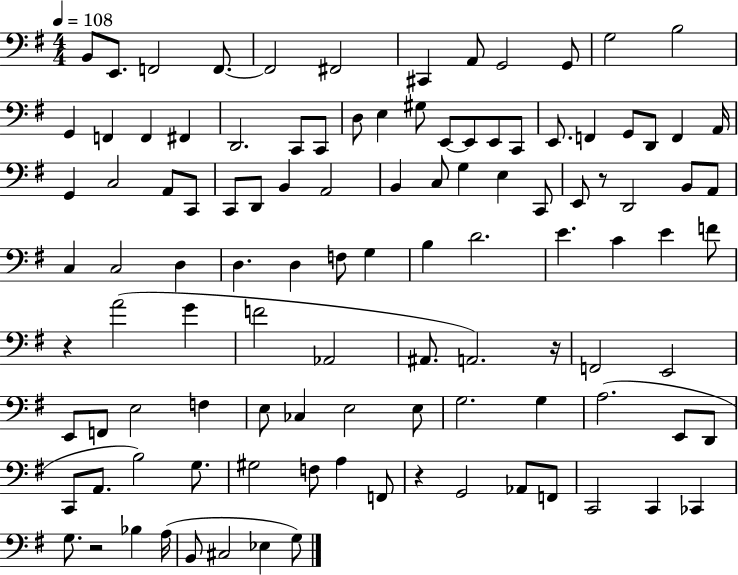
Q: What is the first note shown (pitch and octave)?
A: B2